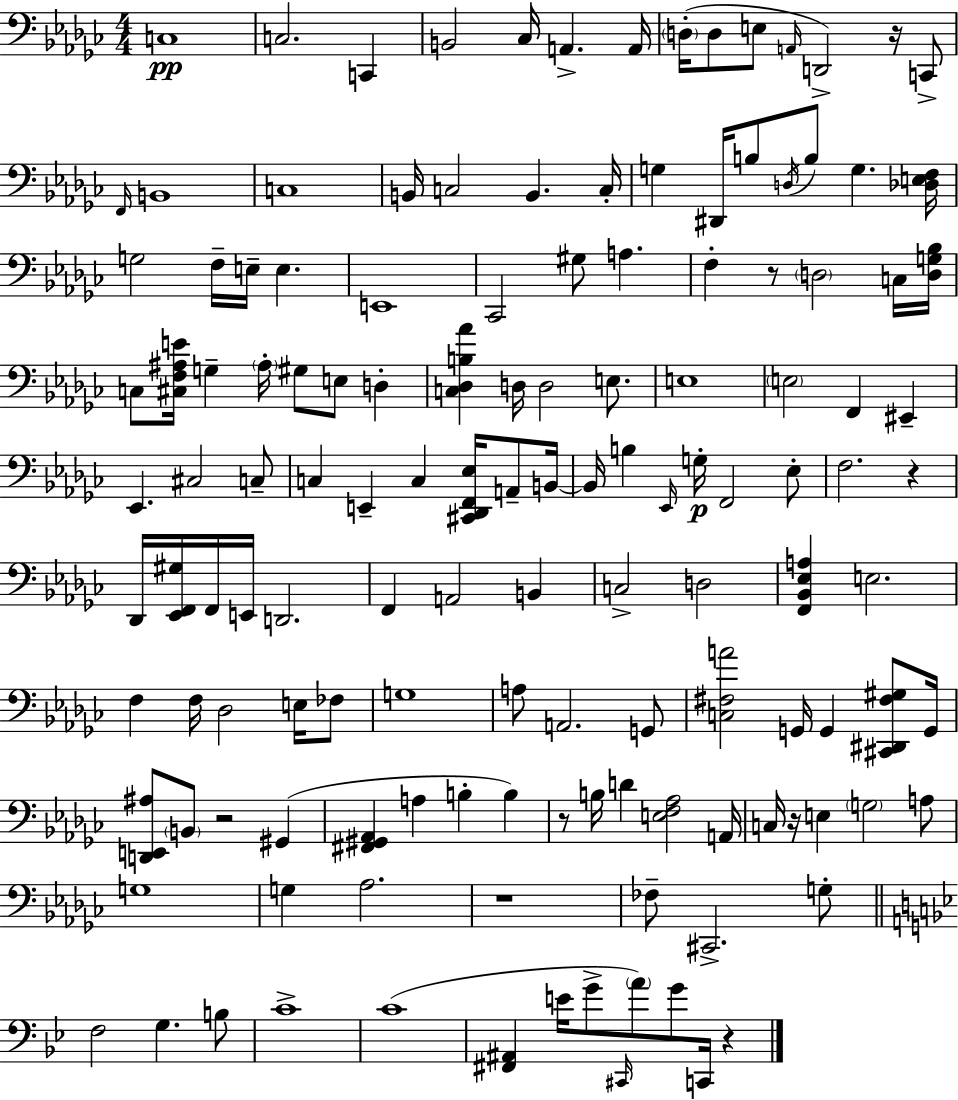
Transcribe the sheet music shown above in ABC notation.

X:1
T:
M:4/4
L:1/8
K:Ebm clef=bass
!pp!=C,8 | =C,6 =C,,2 | =B,,4 C,/2 !accent!=A,,3 =A,,/2 | (.=D,/2 =D, =E, {=A,,/2} !accent!=D,,4) z/2 !accent!=C,, |
{F,,/2} =B,,8 | =C,8 | =B,,/2 =C,4 =B,,3 .=C,/2 | =G,2 ^D,,/2 =B, {/=D,/2} =B, =G,3 [_D,=E,F,]/2 |
=G,4 !tenuto!F,/2 !tenuto!=E,/2 =E,3 | =E,,8 | C,,4 ^G, =A,3 | .F,2 z =D,4 =C,/2 [=D,=G,B,]/2 |
=C, [^C,F,^A,=E]/2 !tenuto!=G,2 .^A,/2 ^G, =E, .=D,2 | [=C,D,=B,A]2 =D,/2 =D,4 =E,3/2 | =E,8 | =E,4 F,,2 !tenuto!^E,,2 |
E,,3 ^C,4 !tenuto!=C, | =C,2 !tenuto!=E,,2 =C,2 [^C,,D,,F,,_E,]/2 !tenuto!=A,, =B,,/2- | =B,,/2 =B,2 {E,,/2} !p!.=G,/2 F,,4 .E, | F,6 z2 |
D,,/2 [E,,F,,^G,]/2 F,,/2 =E,,/2 =D,,6 | F,,2 =A,,4 =B,,2 | !accent!=C,4 =D,4 | [F,,B,,E,=A,]2 =E,6 |
F,2 F,/2 D,4 =E,/2 _F, | =G,8 | =A, =A,,6 =G,, | [=C,^F,=A]4 =G,,/2 =G,,2 [^C,,^D,,^F,^G,] =G,,/2 |
[=D,,=E,,^A,] =B,, z4 (^G,,2 | [^F,,^G,,A,,]2 =A,2 .=B,2 =B,2) | z =B,/2 =D2 [=E,F,A,]4 =A,,/2 | =C,/2 z/2 =E,2 =G,4 =A, |
=G,8 | =G,2 A,6 | z8 | !tenuto!_F, !accent!^C,,6 .=G, ||
K:Gm clef=bass
F,4 G,3 =B, | !accent!C8 | (C8 | [^F,,^A,,]2 =E/2 !accent!G {^C,,/2} =A) G =C,,/2 z2 |]